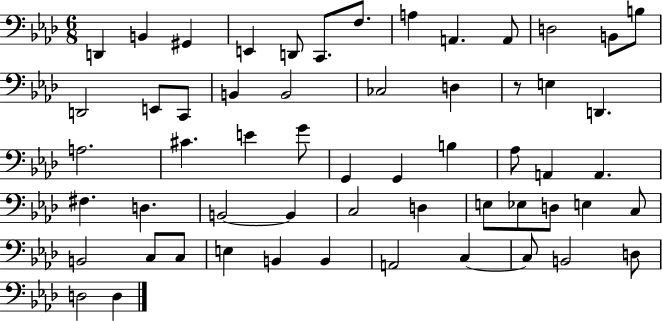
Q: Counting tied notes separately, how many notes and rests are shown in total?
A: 57